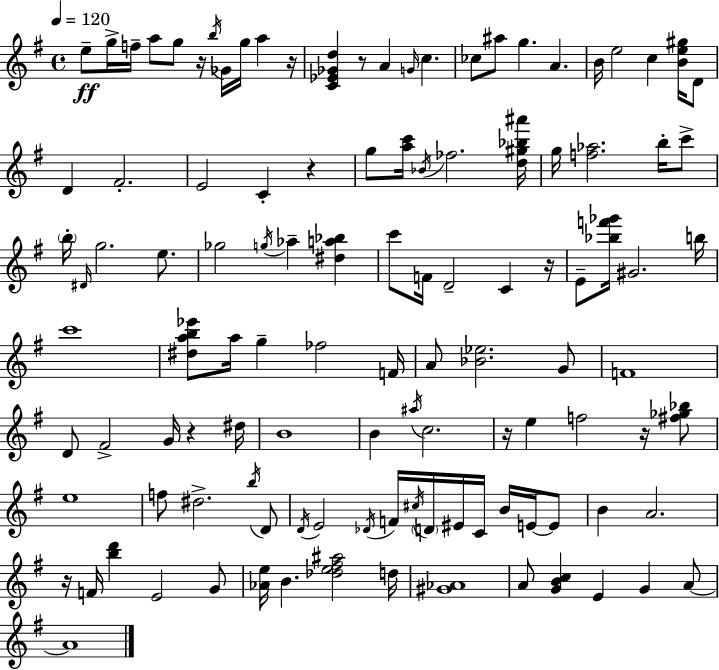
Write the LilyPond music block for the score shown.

{
  \clef treble
  \time 4/4
  \defaultTimeSignature
  \key g \major
  \tempo 4 = 120
  e''8--\ff g''16-> f''16-- a''8 g''8 r16 \acciaccatura { b''16 } ges'16 g''16 a''4 r16 | <c' ees' ges' d''>4 r8 a'4 \grace { g'16 } c''4. | ces''8 ais''8 g''4. a'4. | b'16 e''2 c''4 <b' e'' gis''>16 d'8 | \break d'4 fis'2.-. | e'2 c'4-. r4 | g''8 <a'' c'''>16 \acciaccatura { bes'16 } fes''2. <d'' gis'' bes'' ais'''>16 | g''16 <f'' aes''>2. b''16-. c'''8-> | \break \parenthesize b''16-. \grace { dis'16 } g''2. e''8. | ges''2 \acciaccatura { g''16 } aes''4-- <dis'' a'' bes''>4 | c'''8 f'16 d'2-- c'4 r16 | e'8-- <bes'' f''' ges'''>16 gis'2. b''16 | \break c'''1 | <dis'' a'' b'' ees'''>8 a''16 g''4-- fes''2 f'16 | a'8 <bes' ees''>2. g'8 | f'1 | \break d'8 fis'2-> g'16 r4 dis''16 | b'1 | b'4 \acciaccatura { ais''16 } c''2. | r16 e''4 f''2 r16 <fis'' ges'' bes''>8 | \break e''1 | f''8 dis''2.-> \acciaccatura { b''16 } d'8 | \acciaccatura { d'16 } e'2 \acciaccatura { des'16 } f'16 \acciaccatura { cis''16 } \parenthesize d'16 eis'16 c'16 b'16 e'16~ e'8 | b'4 a'2. | \break r16 f'16 <b'' d'''>4 e'2 g'8 | <aes' e''>16 b'4. <des'' e'' fis'' ais''>2 d''16 | <gis' aes'>1 | a'8 <g' b' c''>4 e'4 g'4 a'8~ | \break a'1 | \bar "|."
}